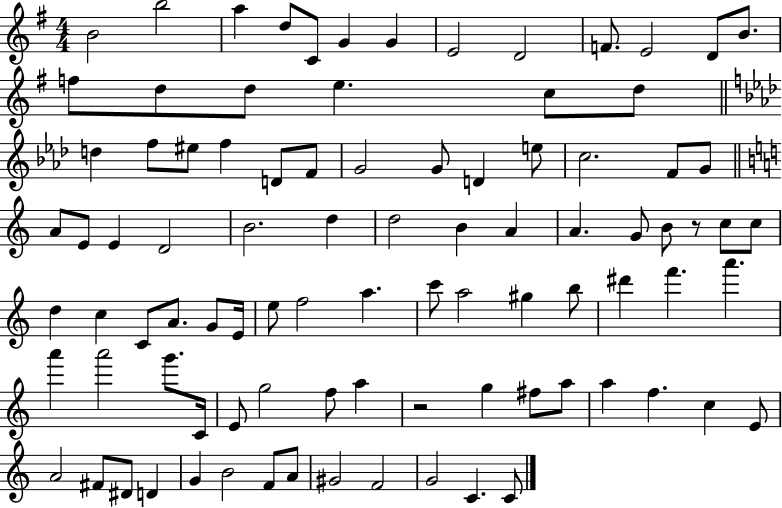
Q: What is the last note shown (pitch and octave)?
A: C4